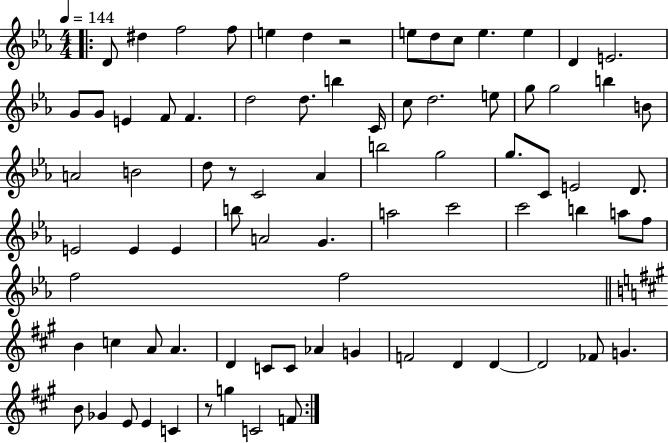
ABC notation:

X:1
T:
M:4/4
L:1/8
Q:1/4=144
K:Eb
|: D ^d2 f4 f | =e2 d2 z4 | =e d c =e3 =e2 | D2 =E6 |
G G =E2 F F3 | d4 d3/2 =b2 C/2 | c d6 =e | g g4 =b2 =B |
=A4 =B4 | d z C4 A2 | =b4 g4 | g3/2 C =E4 D3/2 |
=E4 =E2 =E2 | =b =A4 G3 | =a4 c'4 | c'4 =b2 =a f |
f4 f4 ||
K:A
B2 =c2 A A3 | D2 =C =C _A2 =G2 | =F4 D2 D2- | D4 _F =G3 |
B _G2 E E2 =C2 | z =g2 =C4 =F :|